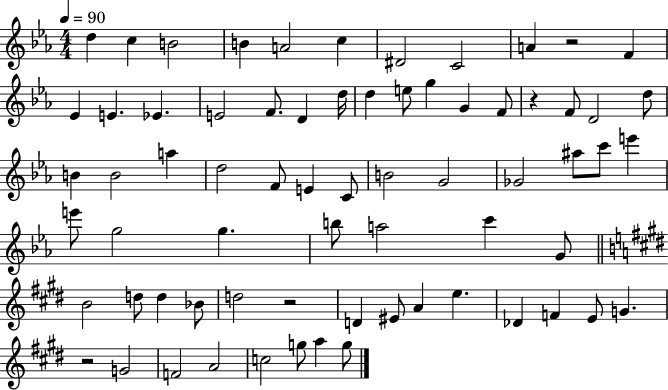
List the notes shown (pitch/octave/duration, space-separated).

D5/q C5/q B4/h B4/q A4/h C5/q D#4/h C4/h A4/q R/h F4/q Eb4/q E4/q. Eb4/q. E4/h F4/e. D4/q D5/s D5/q E5/e G5/q G4/q F4/e R/q F4/e D4/h D5/e B4/q B4/h A5/q D5/h F4/e E4/q C4/e B4/h G4/h Gb4/h A#5/e C6/e E6/q E6/e G5/h G5/q. B5/e A5/h C6/q G4/e B4/h D5/e D5/q Bb4/e D5/h R/h D4/q E#4/e A4/q E5/q. Db4/q F4/q E4/e G4/q. R/h G4/h F4/h A4/h C5/h G5/e A5/q G5/e